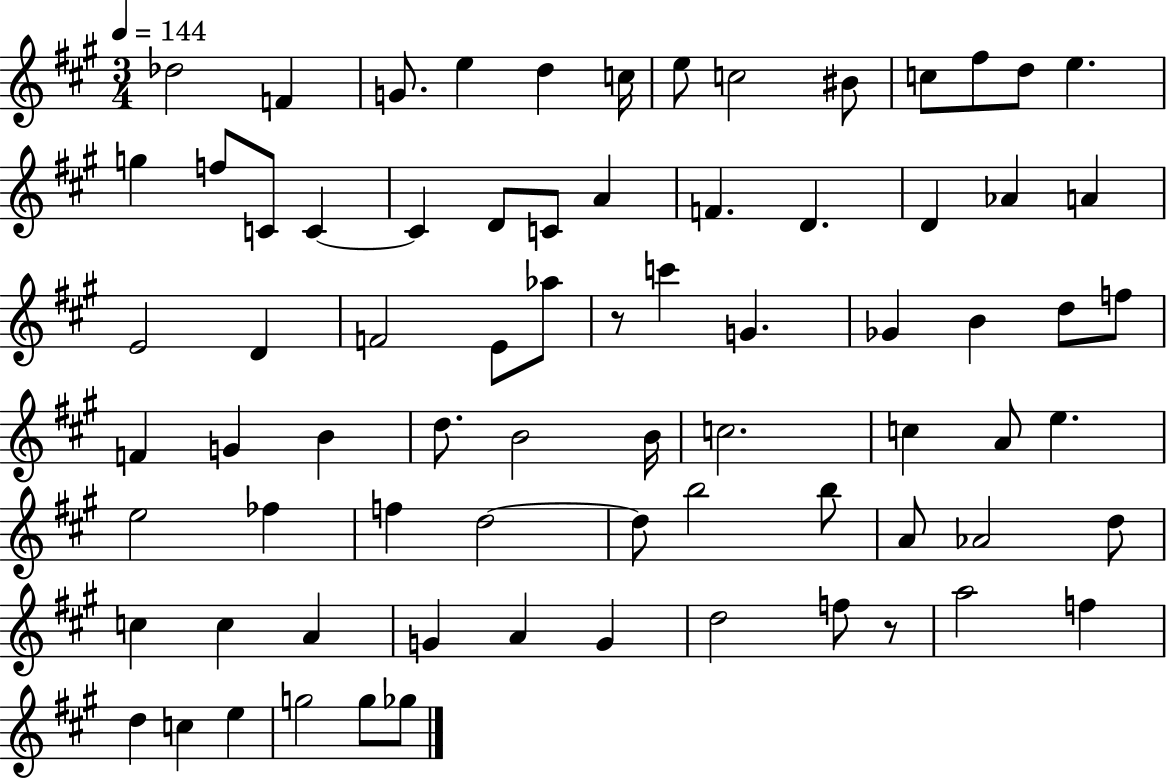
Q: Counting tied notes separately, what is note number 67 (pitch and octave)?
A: F5